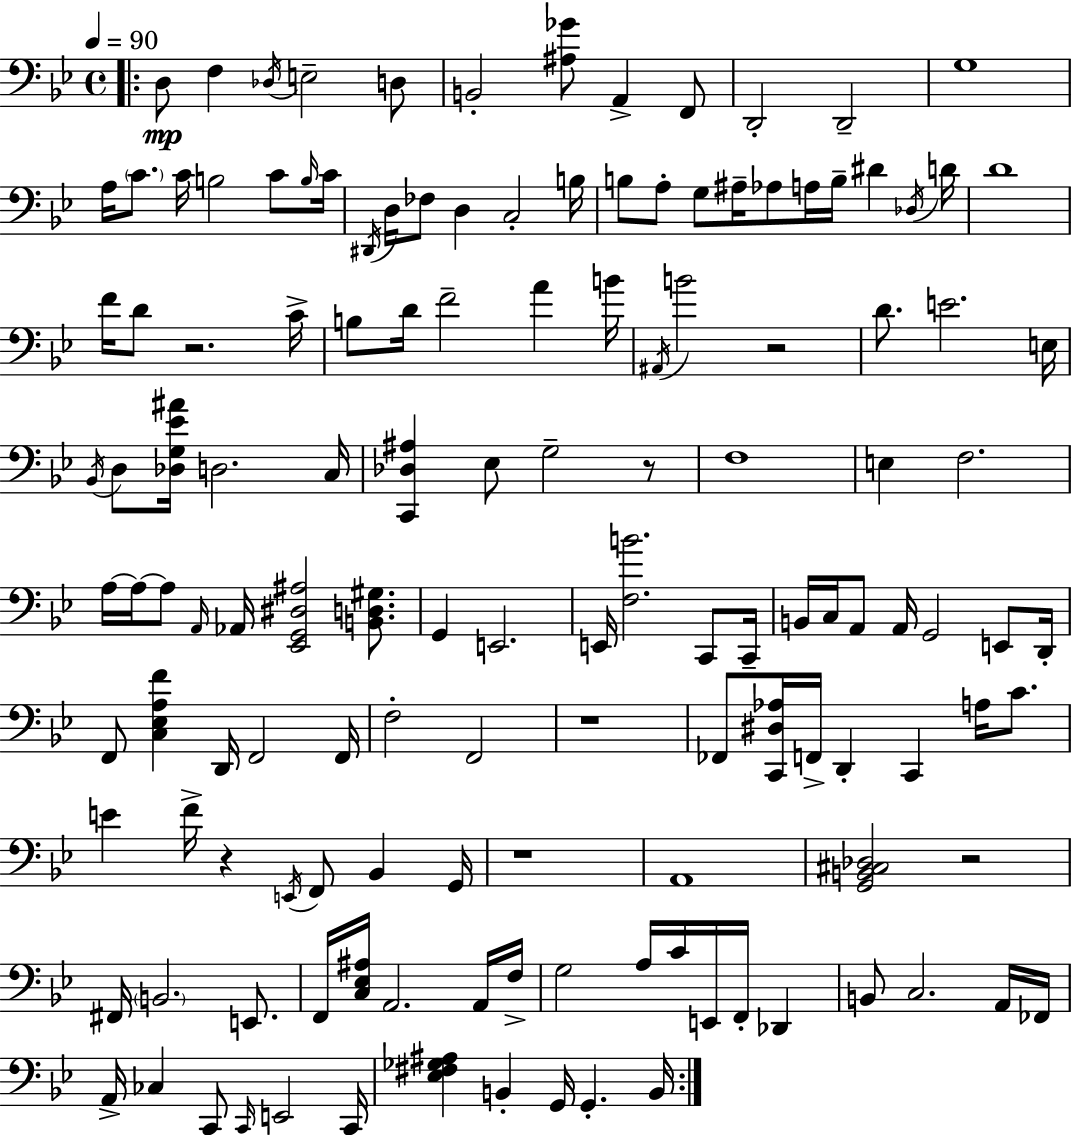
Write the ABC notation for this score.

X:1
T:
M:C
L:1/8
Q:1/4=90
K:Bb clef=bass
|: !mp!D, F,2 {/_D,/2} !tenuto!=E,4 =D, | .=B,,4 [^A,_G] !accent!=A,,2 F,, | .D,,4 !tenuto!D,,4 | G,8 |
A,/2 C3/2 C/2 =B,4 C {=B,/2} C/2 | {/^D,,/2} =D,/2 _F, =D,2 .C,4 =B,/2 | =B, .A, G, !tenuto!^A,/2 _A, =A,/2 !tenuto!=B,/2 ^D2 {/_D,/2} =D/2 | D8 |
F/2 D z6 !accent!C/2 | =B, D/2 !tenuto!F4 A2 =B/2 | {/^A,,/2} =B4 z4 | D3/2 =E6 =E,/2 |
{/B,,/2} D, [_D,G,E^A]/2 =D,6 C,/2 | [C,,_D,^A,]2 E, !tenuto!G,4 z | F,8 | =E,2 F,6 |
A,/2- A,/2- A, {A,,/2} _A,,/2 [E,,G,,^D,^A,]4 [=B,,=D,^G,]3/2 | G,,2 =E,,6 | =E,,/2 [F,=B]6 C,, !tenuto!C,,/2 | =B,,/2 C,/2 A,, A,,/2 G,,4 =E,, .D,,/2 |
F,, [C,E,A,F]2 D,,/2 F,,4 F,,/2 | .F,4 F,,4 | z8 | _F,, [C,,^D,_A,]/2 !accent!=F,,/2 .=D,,2 C,,2 =A,/2 C3/2 |
=E2 !accent!F/2 z2 {/=E,,/2} F,, B,,2 G,,/2 | z8 | A,,8 | [G,,=B,,^C,_D,]4 z4 |
^F,,/2 =B,,6 =E,,3/2 | F,,/2 [C,E,^A,]/2 =A,,6 =A,,/2 !accent!F,/2 | G,4 A,/2 C/2 =E,,/2 .F,,/2 _D,,2 | =B,, C,6 A,,/2 _F,,/2 |
!accent!A,,/2 _C,2 =C,, {=C,,/2} =E,,4 =C,,/2 | [E,^F,_G,^A,]2 .=B,,2 =G,,/2 .=G,,3 =B,,/2 :|